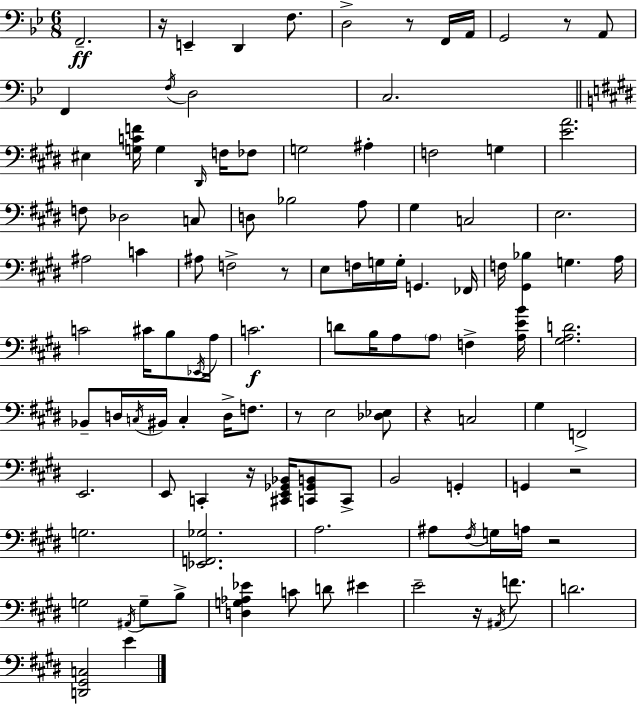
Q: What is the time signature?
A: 6/8